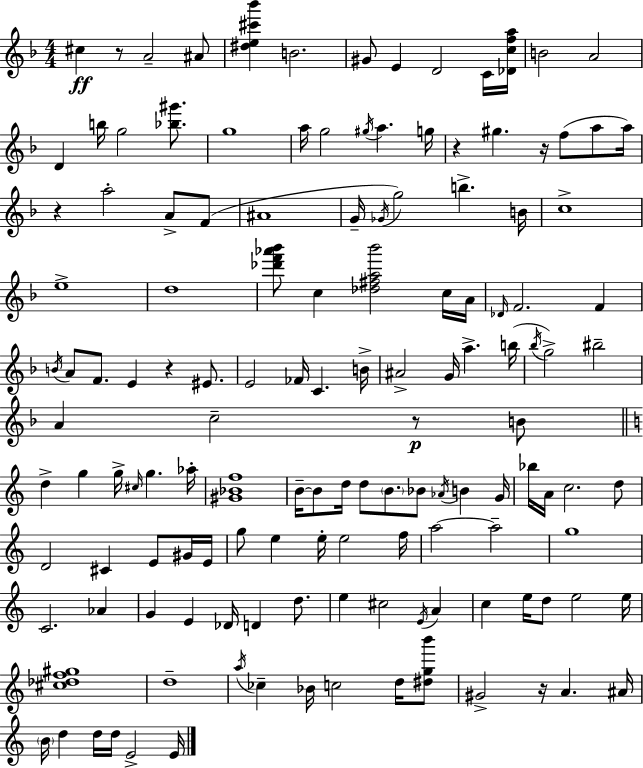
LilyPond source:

{
  \clef treble
  \numericTimeSignature
  \time 4/4
  \key f \major
  cis''4\ff r8 a'2-- ais'8 | <dis'' e'' cis''' bes'''>4 b'2. | gis'8 e'4 d'2 c'16 <des' c'' f'' a''>16 | b'2 a'2 | \break d'4 b''16 g''2 <bes'' gis'''>8. | g''1 | a''16 g''2 \acciaccatura { gis''16 } a''4. g''16 | r4 gis''4. r16 f''8( a''8 a''16) | \break r4 a''2-. a'8-> f'8( | ais'1 | g'16-- \acciaccatura { ges'16 } g''2) b''4.-> b'16 | c''1-> | \break e''1-> | d''1 | <des''' f''' aes''' bes'''>8 c''4 <des'' fis'' a'' bes'''>2 c''16 a'16 | \grace { des'16 } f'2. f'4 | \break \acciaccatura { b'16 } a'8 f'8. e'4 r4 eis'8. | e'2 fes'16 c'4. b'16-> | ais'2-> g'16 a''4.-> b''16( | \acciaccatura { bes''16 } g''2->) bis''2-- | \break a'4 c''2-- r8\p b'8 | \bar "||" \break \key c \major d''4-> g''4 g''16-> \grace { cis''16 } g''4. aes''16-. | <gis' bes' f''>1 | b'16--~ b'8 d''16 d''8 \parenthesize b'8. bes'8 \acciaccatura { aes'16 } b'4 g'16 | bes''16 a'16 c''2. d''8 | \break d'2 cis'4 e'8 gis'16 e'16 | g''8 e''4 e''16-. e''2 f''16 | a''2~ a''2-- | g''1 | \break c'2. aes'4 | g'4 e'4 des'16 d'4 d''8. | e''4 cis''2 \acciaccatura { e'16 } a'4 | c''4 e''16 d''8 e''2 e''16 | \break <cis'' des'' f'' gis''>1 | d''1-- | \acciaccatura { a''16 } ces''4-- bes'16 c''2 d''16 <dis'' g'' b'''>8 | gis'2-> r16 a'4. ais'16 | \break \parenthesize b'16 d''4 d''16 d''16 e'2-> e'16 | \bar "|."
}